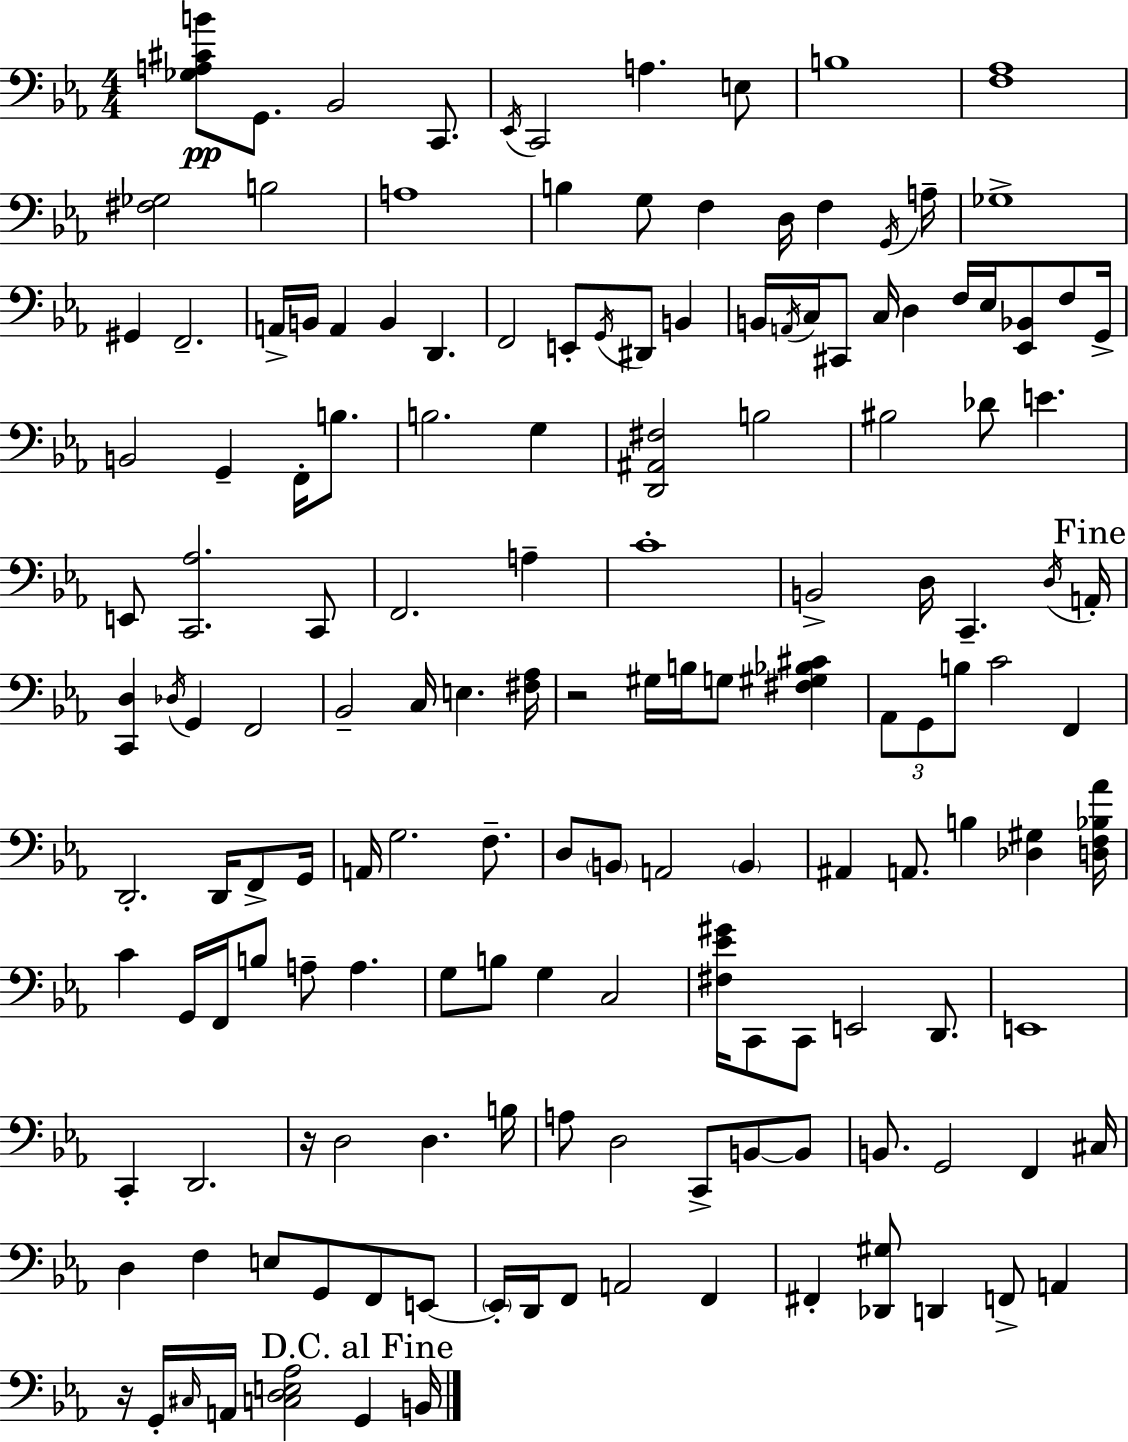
{
  \clef bass
  \numericTimeSignature
  \time 4/4
  \key c \minor
  <ges a cis' b'>8\pp g,8. bes,2 c,8. | \acciaccatura { ees,16 } c,2 a4. e8 | b1 | <f aes>1 | \break <fis ges>2 b2 | a1 | b4 g8 f4 d16 f4 \acciaccatura { g,16 } a16-- | ges1-> | \break gis,4 f,2.-- | a,16-> b,16 a,4 b,4 d,4. | f,2 e,8-. \acciaccatura { g,16 } dis,8 b,4 | b,16 \acciaccatura { a,16 } c16 cis,8 c16 d4 f16 ees16 <ees, bes,>8 f8 g,16-> | \break b,2 g,4-- f,16-. b8. | b2. g4 | <d, ais, fis>2 b2 | bis2 des'8 e'4. | \break e,8 <c, aes>2. c,8 | f,2. a4-- | c'1-. | b,2-> d16 c,4.-- \acciaccatura { d16 } a,16-. | \break \once \override Score.RehearsalMark.break-visibility = #begin-of-line-invisible \once \override Score.RehearsalMark.self-alignment-X = #RIGHT \mark "Fine" <c, d>4 \acciaccatura { des16 } g,4 f,2 | bes,2-- c16 e4. <fis aes>16 | r2 gis16 b16 g8 <fis gis bes cis'>4 | \tuplet 3/2 { aes,8 g,8 b8 } c'2 f,4 | \break d,2.-. d,16 f,8-> g,16 | a,16 g2. f8.-- | d8 \parenthesize b,8 a,2 \parenthesize b,4 | ais,4 a,8. b4 <des gis>4 <d f bes aes'>16 | \break c'4 g,16 f,16 b8 a8-- a4. | g8 b8 g4 c2 | <fis ees' gis'>16 c,8 c,8 e,2 d,8. | e,1 | \break c,4-. d,2. | r16 d2 d4. b16 | a8 d2 c,8-> b,8~ b,8 | b,8. g,2 f,4 cis16 | \break d4 f4 e8 g,8 f,8 e,8~ | \parenthesize e,16-. d,16 f,8 a,2 f,4 | fis,4-. <des, gis>8 d,4 f,8-> a,4 | r16 g,16-. \grace { cis16 } a,16 <c d e aes>2 g,4 b,16 | \break \once \override Score.RehearsalMark.break-visibility = #begin-of-line-invisible \once \override Score.RehearsalMark.self-alignment-X = #RIGHT \mark "D.C. al Fine" \bar "|."
}